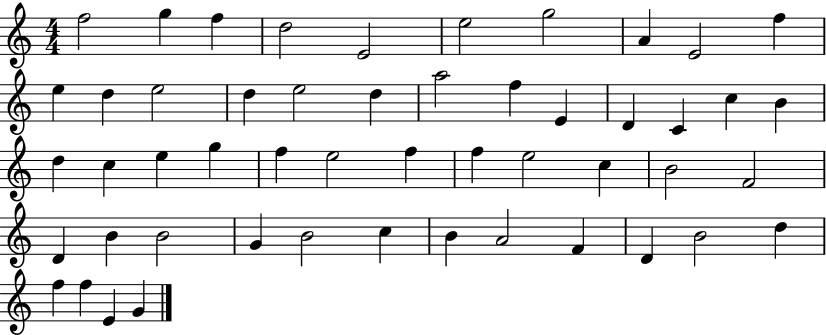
X:1
T:
M:4/4
L:1/8
K:C
f4 g2 f2 | d4 E4 | e4 g4 | A2 E4 f2 |
e2 d2 e4 | d2 e4 d2 | a4 f2 E2 | D2 C2 c2 B2 |
d2 c2 e2 g2 | f2 e4 f2 | f2 e4 c2 | B4 F4 |
D2 B2 B4 | G2 B4 c2 | B2 A4 F2 | D2 B4 d2 |
f2 f2 E2 G2 |]